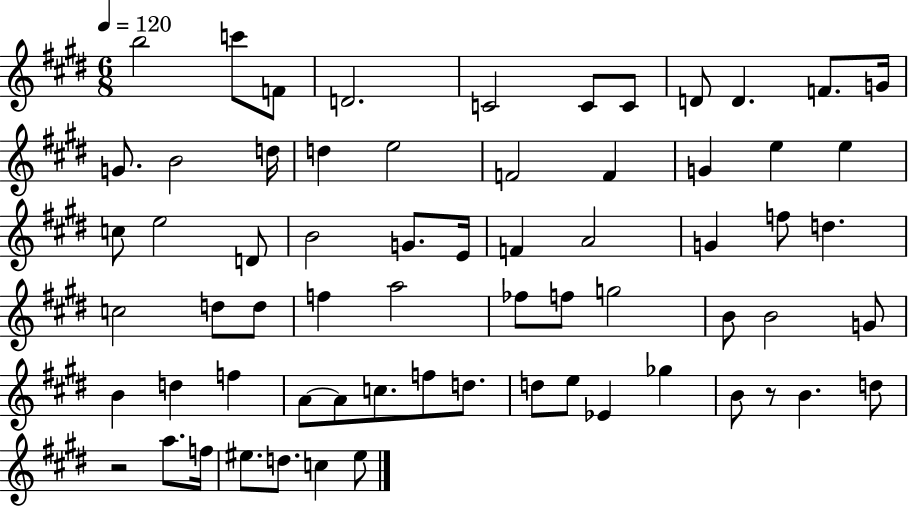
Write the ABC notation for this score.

X:1
T:
M:6/8
L:1/8
Q:1/4=120
K:E
b4 =c' =F | =D6 | =C4 =C =C | =D =D3 =F3/2 =G/2 |
=G3/2 B4 =d/2 | =d2 e4 | =F4 =F2 | =G2 e2 e2 |
=c e4 =D | B4 =G3/2 E/2 | =F2 A4 | =G2 =f =d3 |
=c4 =d =d | =f2 a4 | _f =f =g4 | B B4 =G |
B2 =d2 =f2 | A- A =c3/2 =f =d3/2 | =d e _E2 _g2 | B z B3 =d |
z4 a3/2 =f/2 | ^e3/2 =d3/2 =c2 ^e |]